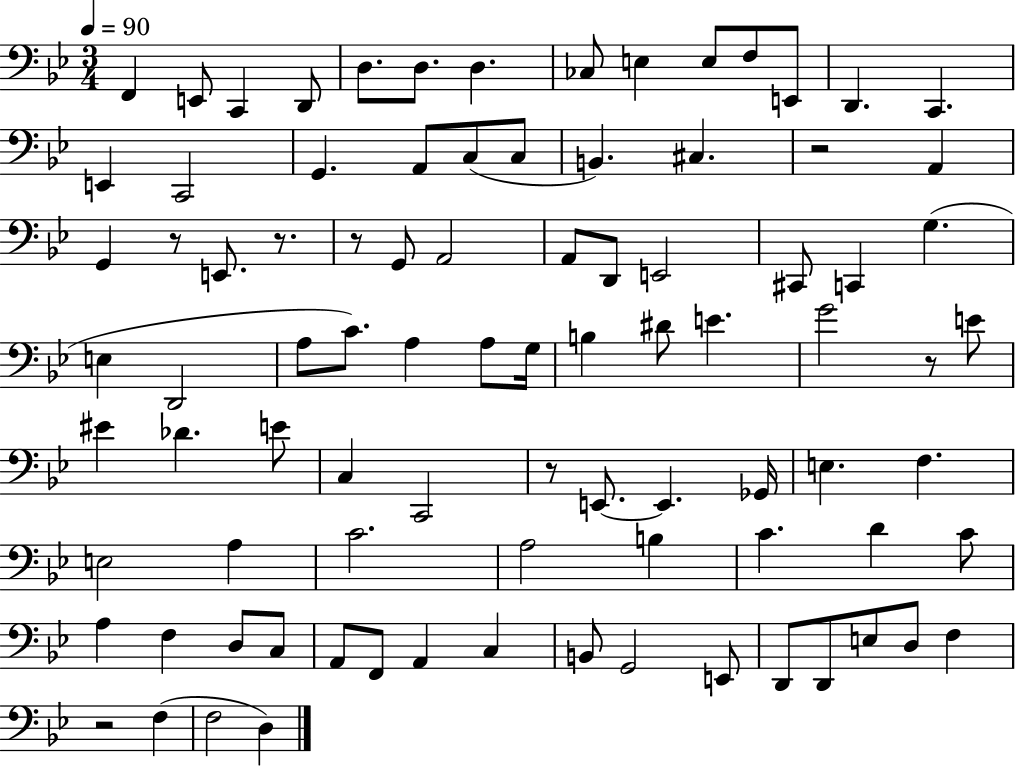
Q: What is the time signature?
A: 3/4